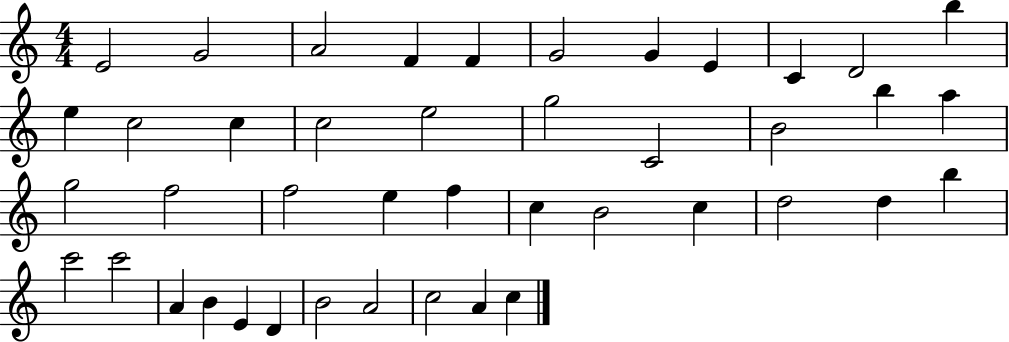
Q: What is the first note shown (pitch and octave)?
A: E4